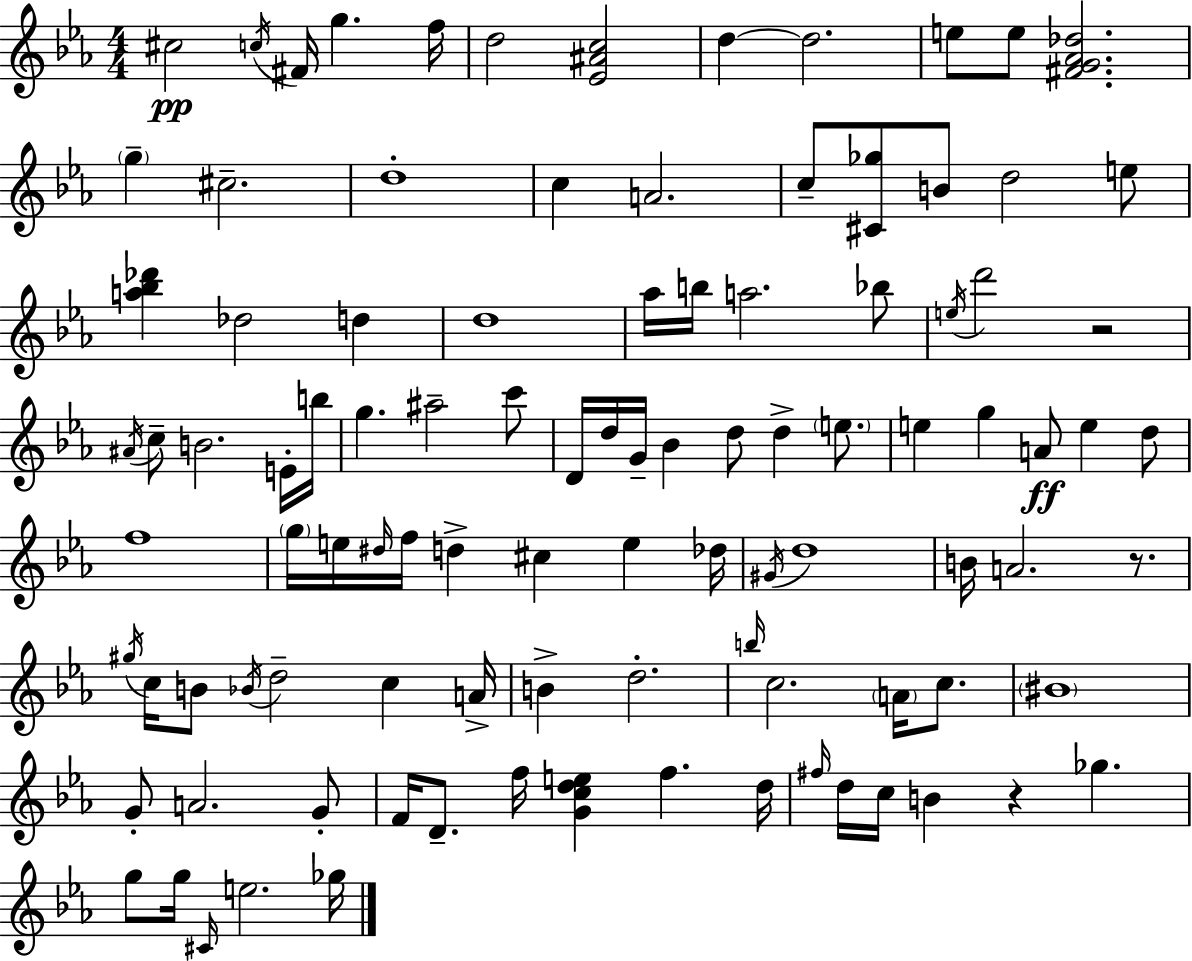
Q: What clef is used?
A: treble